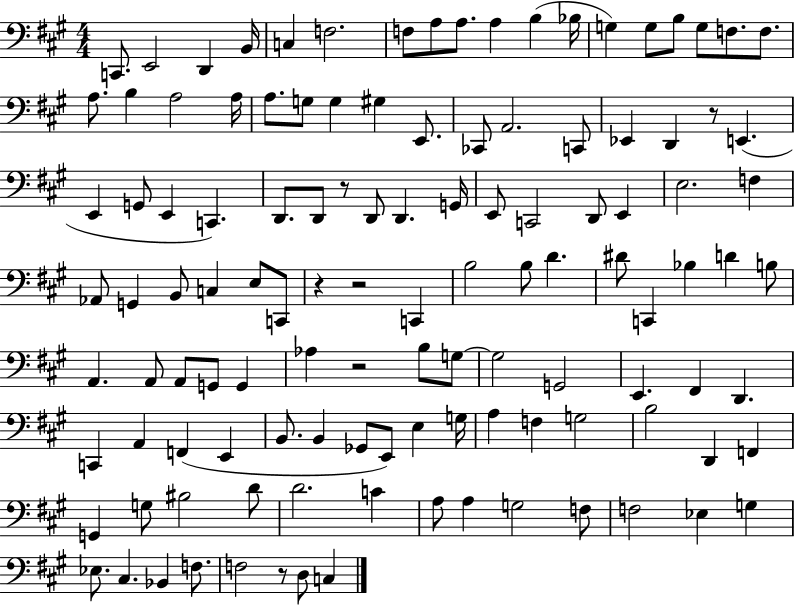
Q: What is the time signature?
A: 4/4